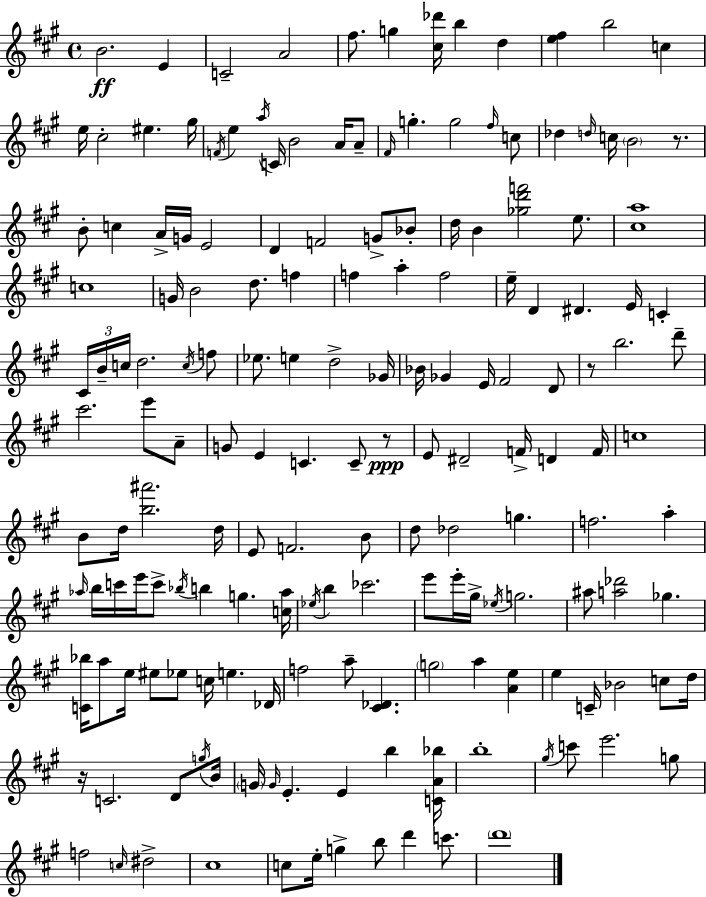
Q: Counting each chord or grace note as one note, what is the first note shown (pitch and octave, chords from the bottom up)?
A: B4